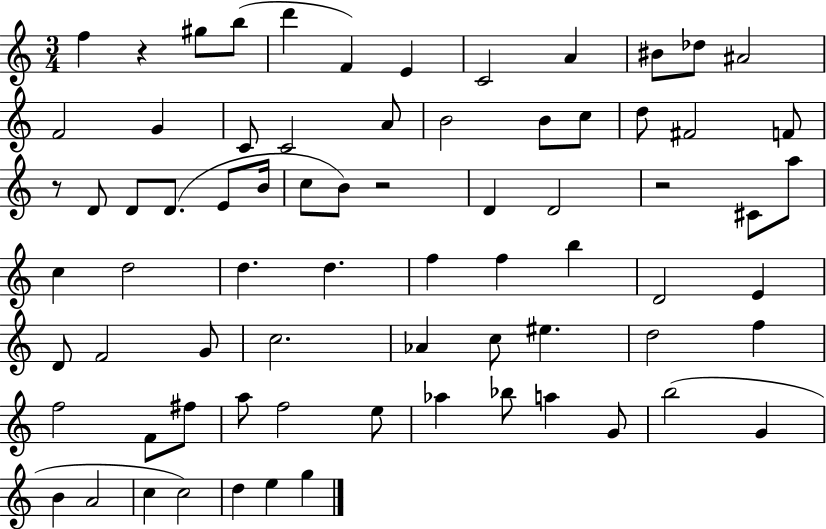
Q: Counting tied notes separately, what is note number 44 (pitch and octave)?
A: F4